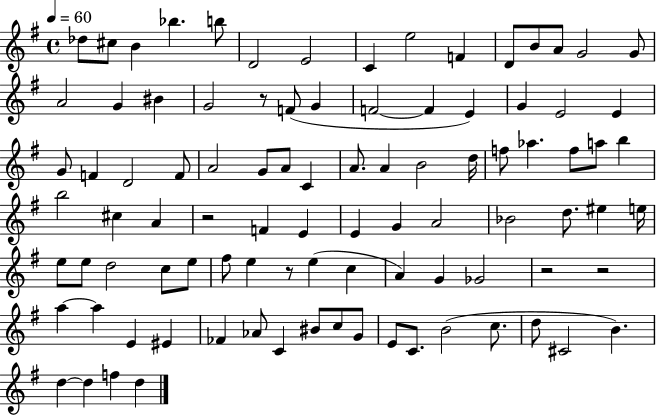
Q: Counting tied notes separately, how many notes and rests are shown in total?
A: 94